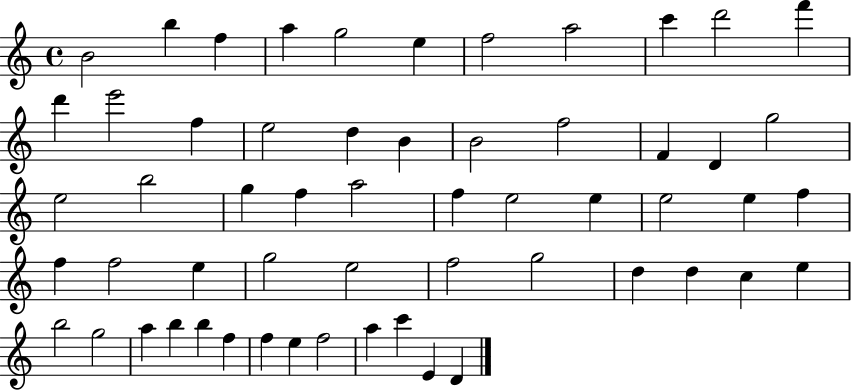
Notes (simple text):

B4/h B5/q F5/q A5/q G5/h E5/q F5/h A5/h C6/q D6/h F6/q D6/q E6/h F5/q E5/h D5/q B4/q B4/h F5/h F4/q D4/q G5/h E5/h B5/h G5/q F5/q A5/h F5/q E5/h E5/q E5/h E5/q F5/q F5/q F5/h E5/q G5/h E5/h F5/h G5/h D5/q D5/q C5/q E5/q B5/h G5/h A5/q B5/q B5/q F5/q F5/q E5/q F5/h A5/q C6/q E4/q D4/q